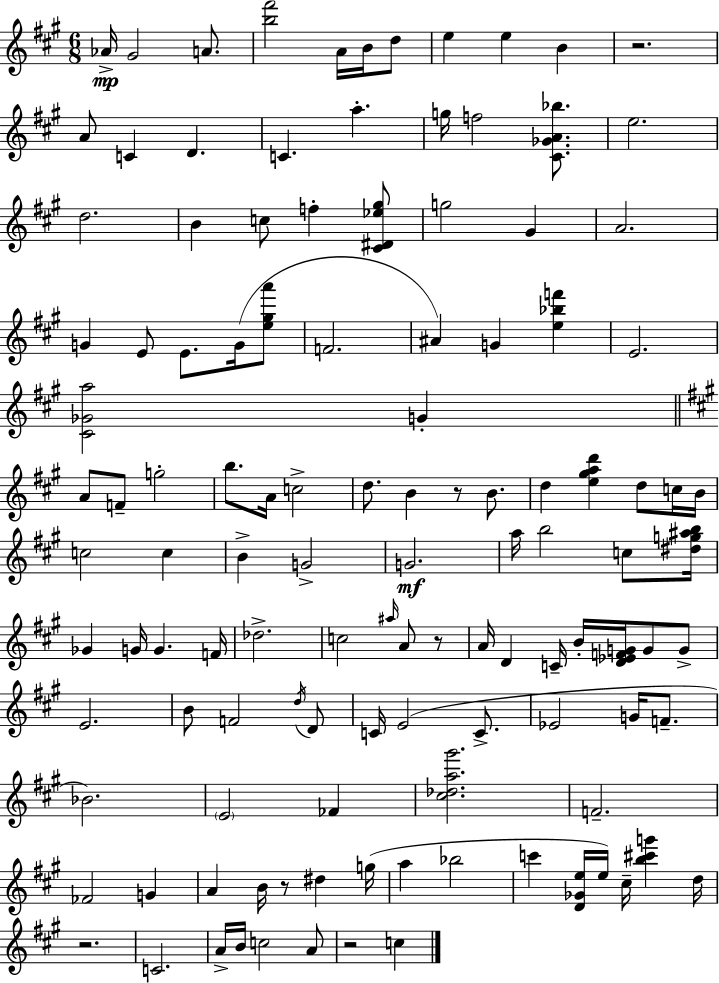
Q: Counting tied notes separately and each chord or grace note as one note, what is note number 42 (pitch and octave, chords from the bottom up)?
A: G5